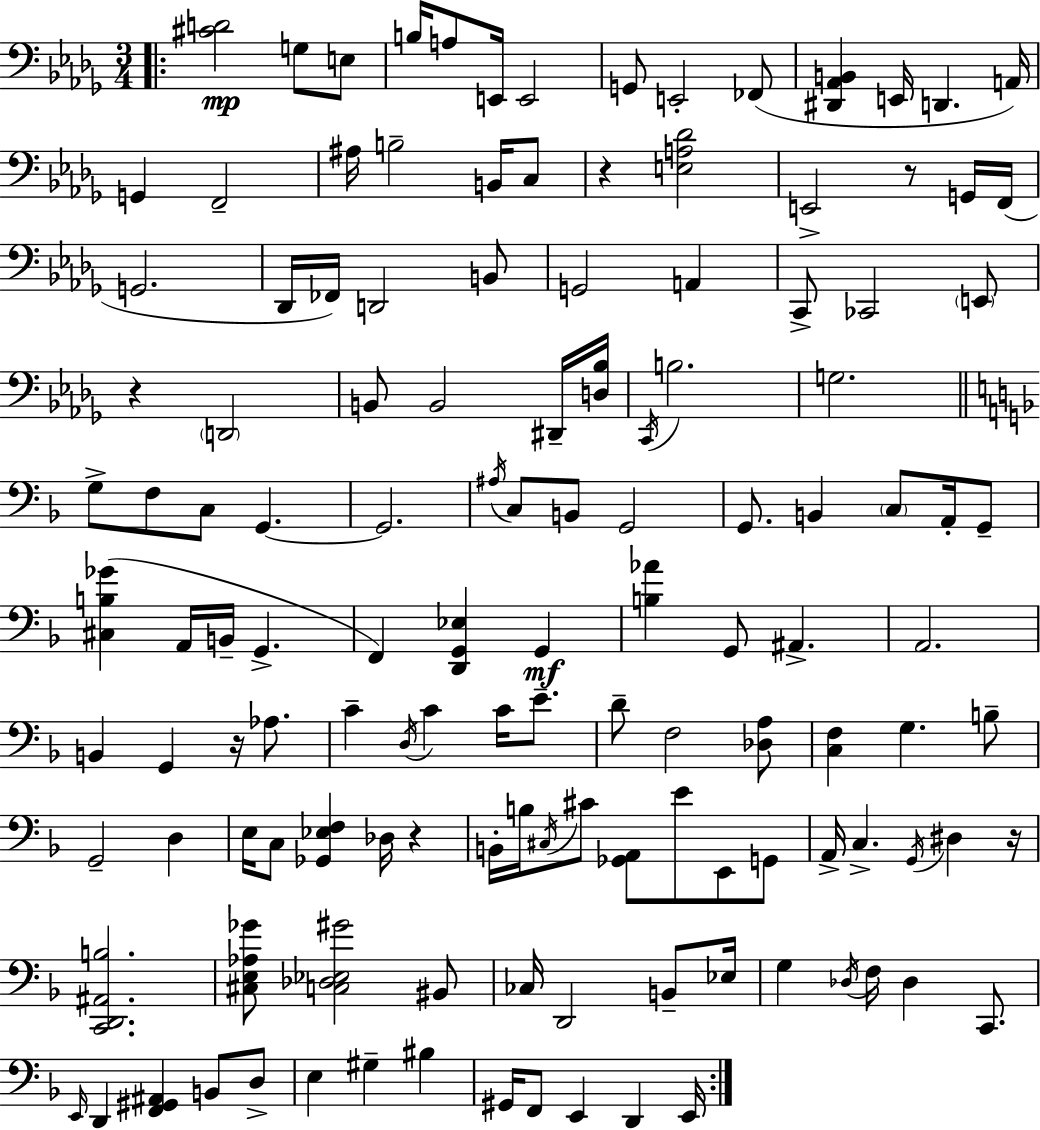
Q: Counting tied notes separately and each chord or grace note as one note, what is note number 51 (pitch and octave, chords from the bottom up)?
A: G2